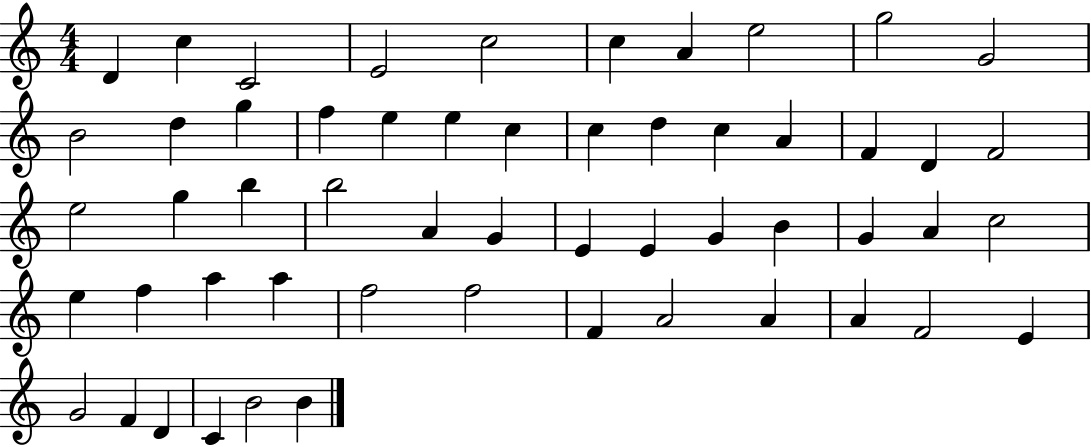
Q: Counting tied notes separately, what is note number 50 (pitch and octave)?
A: G4